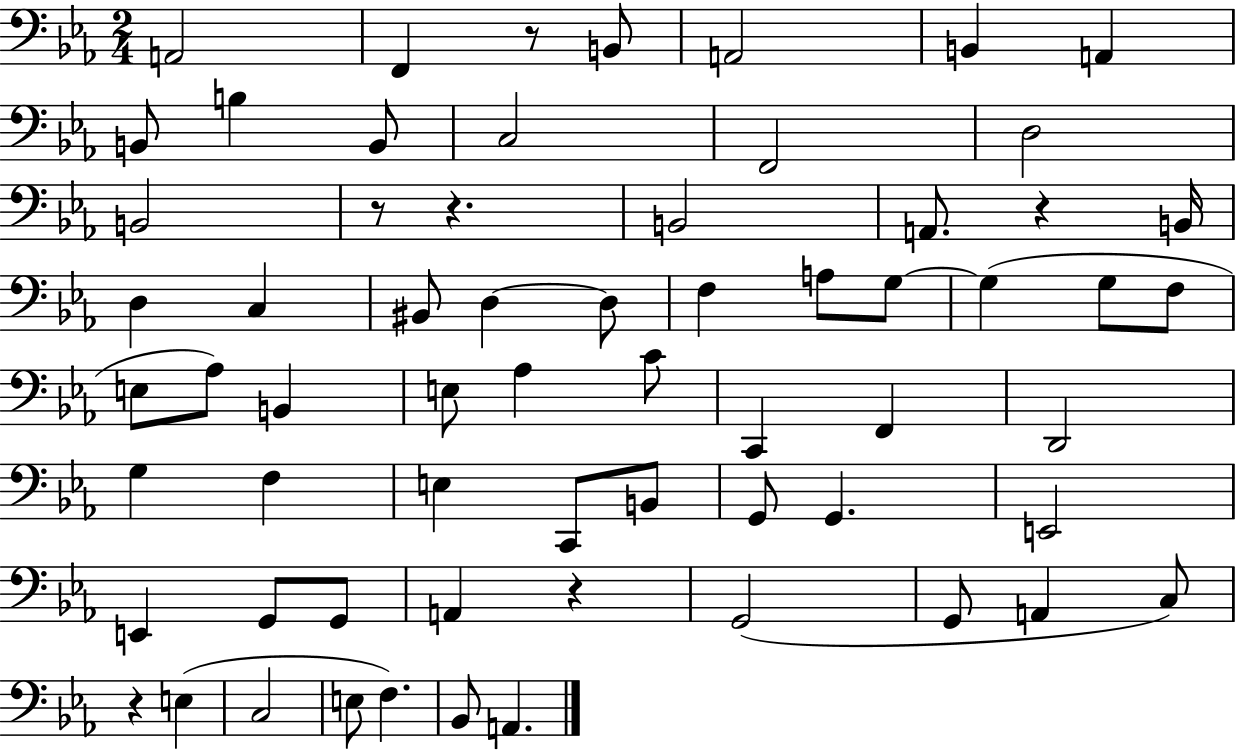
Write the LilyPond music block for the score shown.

{
  \clef bass
  \numericTimeSignature
  \time 2/4
  \key ees \major
  a,2 | f,4 r8 b,8 | a,2 | b,4 a,4 | \break b,8 b4 b,8 | c2 | f,2 | d2 | \break b,2 | r8 r4. | b,2 | a,8. r4 b,16 | \break d4 c4 | bis,8 d4~ d8 | f4 a8 g8~ | g4( g8 f8 | \break e8 aes8) b,4 | e8 aes4 c'8 | c,4 f,4 | d,2 | \break g4 f4 | e4 c,8 b,8 | g,8 g,4. | e,2 | \break e,4 g,8 g,8 | a,4 r4 | g,2( | g,8 a,4 c8) | \break r4 e4( | c2 | e8 f4.) | bes,8 a,4. | \break \bar "|."
}